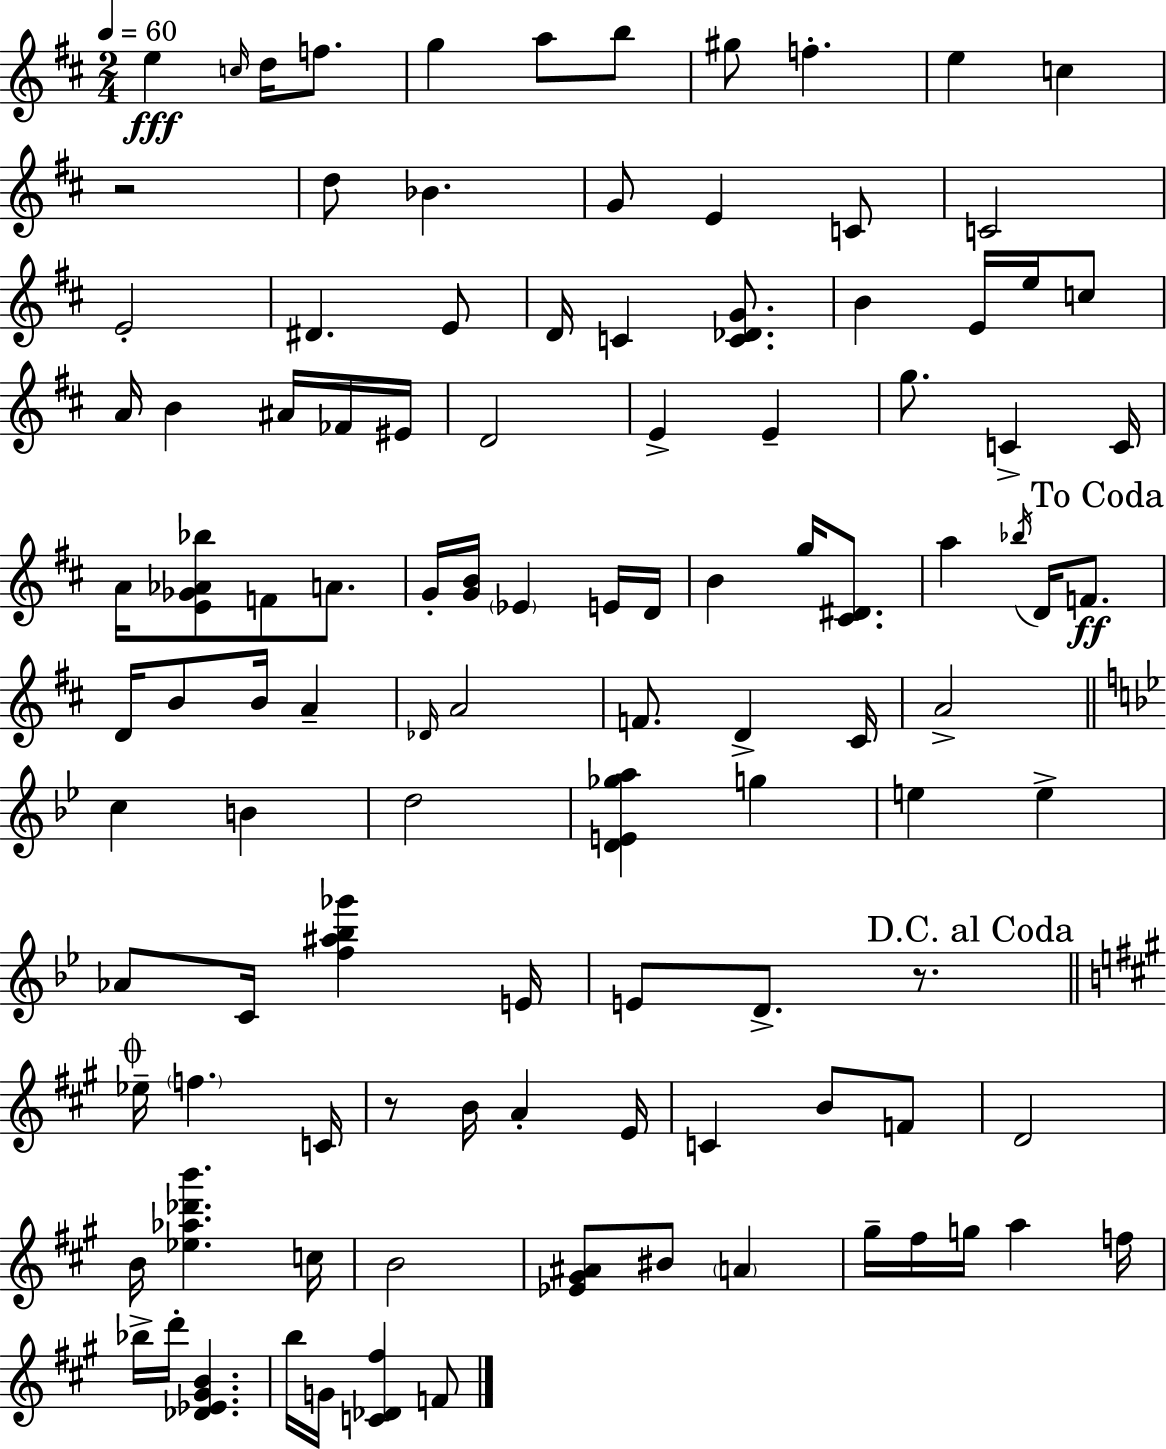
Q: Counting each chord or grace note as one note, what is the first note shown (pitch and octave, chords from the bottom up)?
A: E5